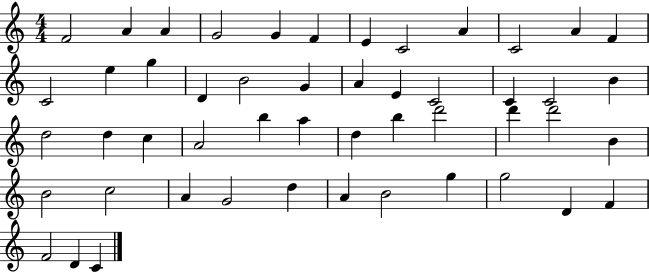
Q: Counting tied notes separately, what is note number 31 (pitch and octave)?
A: D5